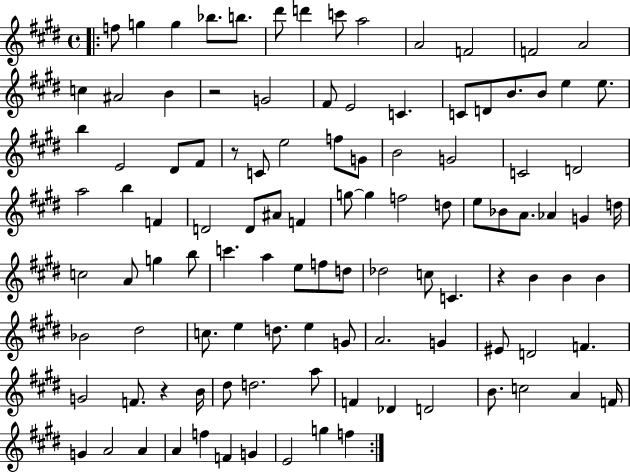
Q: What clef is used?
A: treble